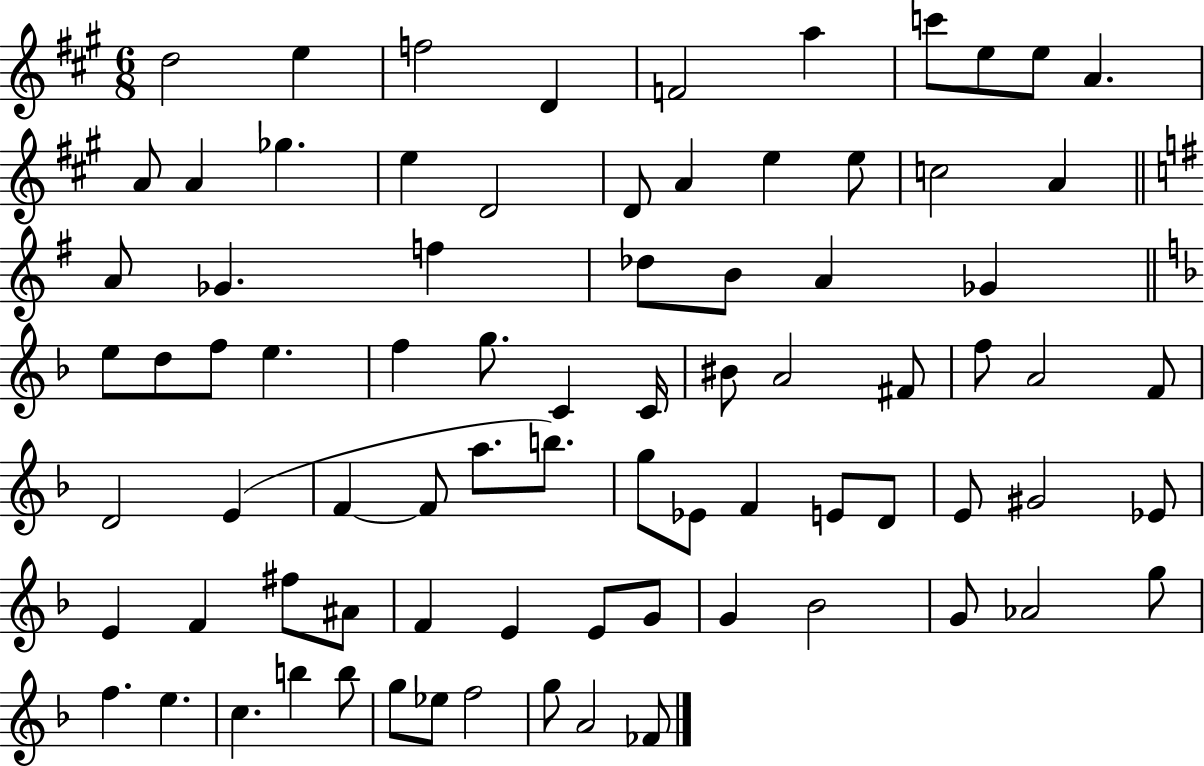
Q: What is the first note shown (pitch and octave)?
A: D5